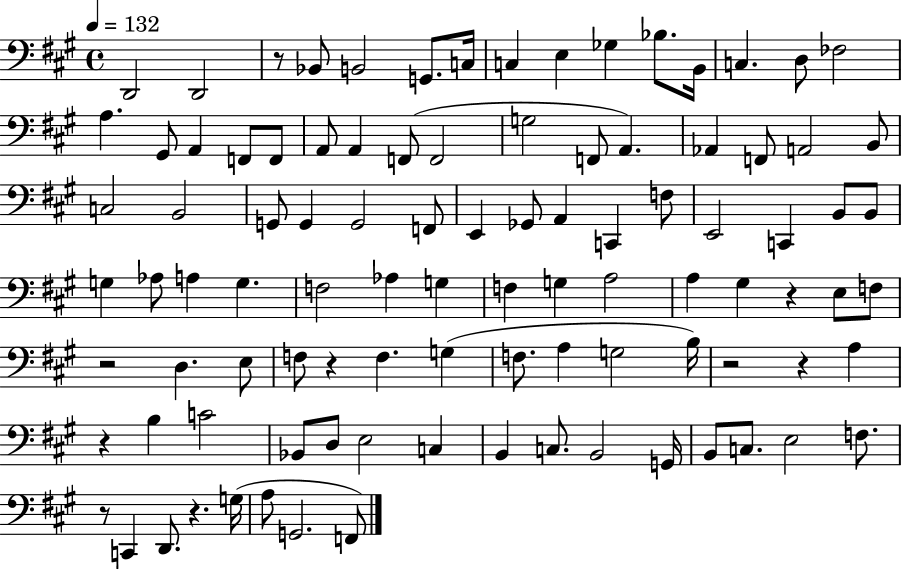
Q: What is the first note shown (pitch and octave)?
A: D2